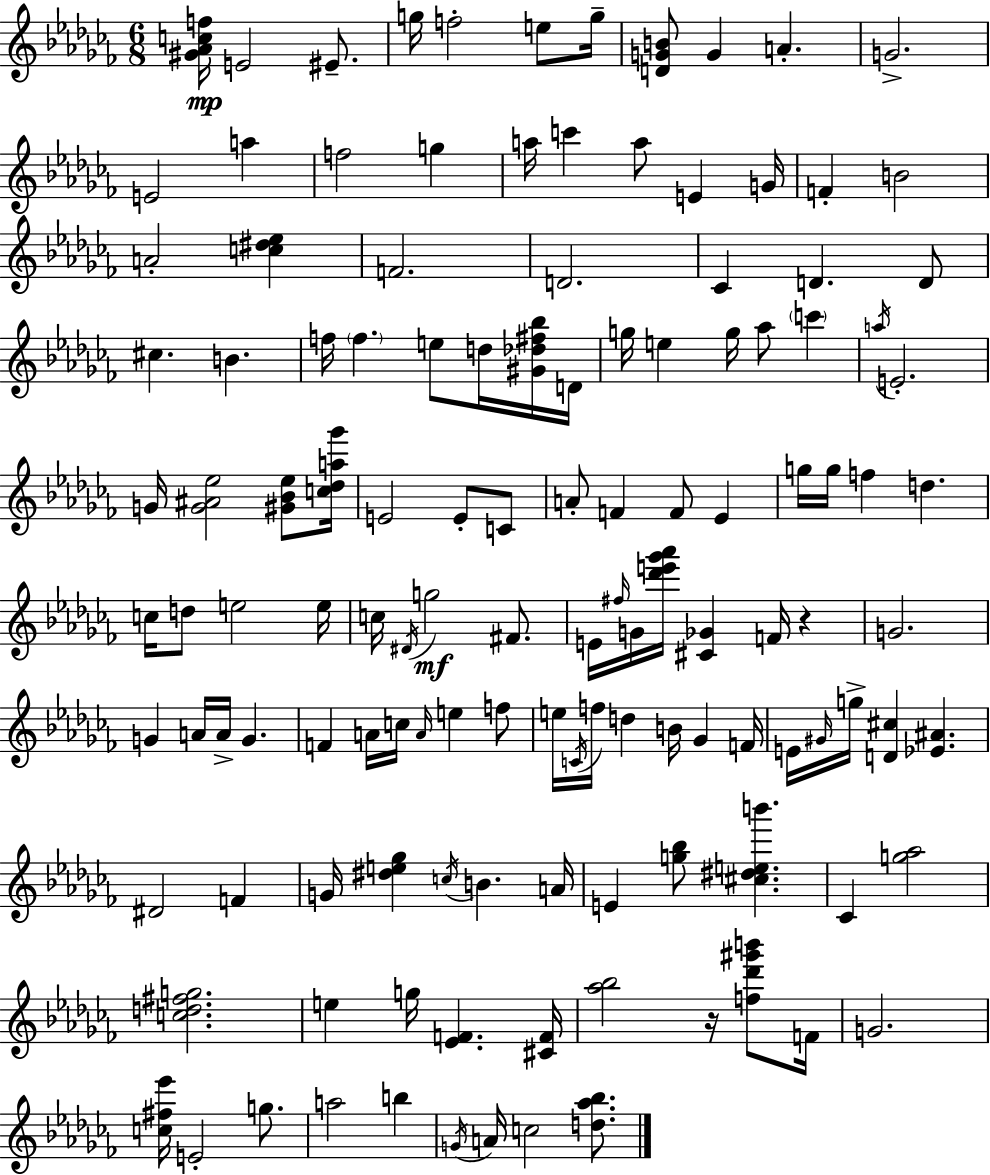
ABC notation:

X:1
T:
M:6/8
L:1/8
K:Abm
!mp![^GA=c=f]/2 =E4 !tenuto!^E3/2 | =g/2 .=f4 =e !tenuto!=g/2 | [=D=G=B] =G2 .=A3 | !accent!=G6 |
=E4 =a2 | =f4 =g2 | =a/2 =c'2 =a =E2 =G/2 | .=F2 =B4 |
.=A4 [=c^de]2 | =F6 | =D6 | C2 =D3 =D |
^c3 =B3 | =f/2 =f3 =e =d/2 [^G_d^fb]/2 =D/2 | =g/2 =e2 =g/2 a =c'2 | {/=a/2} .=E6 |
=G/2 [=G^Ae]4 [^GBe] [=cd=a_g']/2 | =E4 .=E =C | .=A =F2 =F E2 | =g/2 =g/2 =f2 =d3 |
=c/2 =d =e4 =e/2 | =c/2 {/^D/2} !mf!=g4 ^F3/2 | =E/2 {^f/2} =G/2 [d'=e'_g'a']/2 [^C_G]2 =F/2 z2 | =G6 |
=G2 =A/2 !accent!=A/2 =G3 | =F2 =A/2 =c/2 {=A/2} =e2 =f | =e/2 {/=C/2} =f/2 =d2 =B/2 G2 =F/2 | =E/2 {^G/2} !accent!=g/2 [=D^c]2 [_E^A]3 |
^D4 =F2 | =G/2 [^d=e_g]2 {/=c/2} =B3 =A/2 | =E2 [=gb] [^c^d=e=b']3 | C2 [=ga]4 |
[=c=d^f=g]6 | =e2 =g/2 [_E=F]3 [^C=F]/2 | [ab]4 z/2 [=fd'^g'=b'] =F/2 | =G6 |
[=c^fe']/2 .=E4 =g3/2 | =a4 =b2 | {/=G/2} =A/2 =c4 [=d_ab]3/2 |]